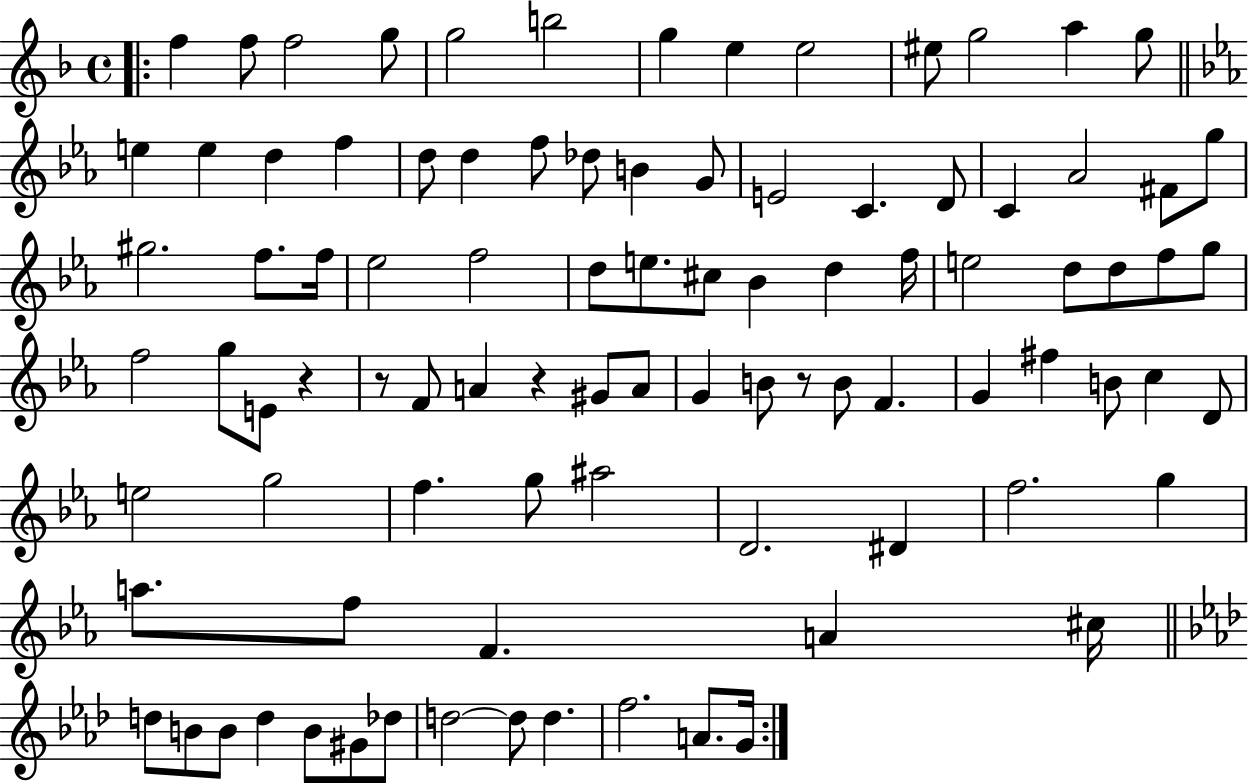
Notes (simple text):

F5/q F5/e F5/h G5/e G5/h B5/h G5/q E5/q E5/h E#5/e G5/h A5/q G5/e E5/q E5/q D5/q F5/q D5/e D5/q F5/e Db5/e B4/q G4/e E4/h C4/q. D4/e C4/q Ab4/h F#4/e G5/e G#5/h. F5/e. F5/s Eb5/h F5/h D5/e E5/e. C#5/e Bb4/q D5/q F5/s E5/h D5/e D5/e F5/e G5/e F5/h G5/e E4/e R/q R/e F4/e A4/q R/q G#4/e A4/e G4/q B4/e R/e B4/e F4/q. G4/q F#5/q B4/e C5/q D4/e E5/h G5/h F5/q. G5/e A#5/h D4/h. D#4/q F5/h. G5/q A5/e. F5/e F4/q. A4/q C#5/s D5/e B4/e B4/e D5/q B4/e G#4/e Db5/e D5/h D5/e D5/q. F5/h. A4/e. G4/s